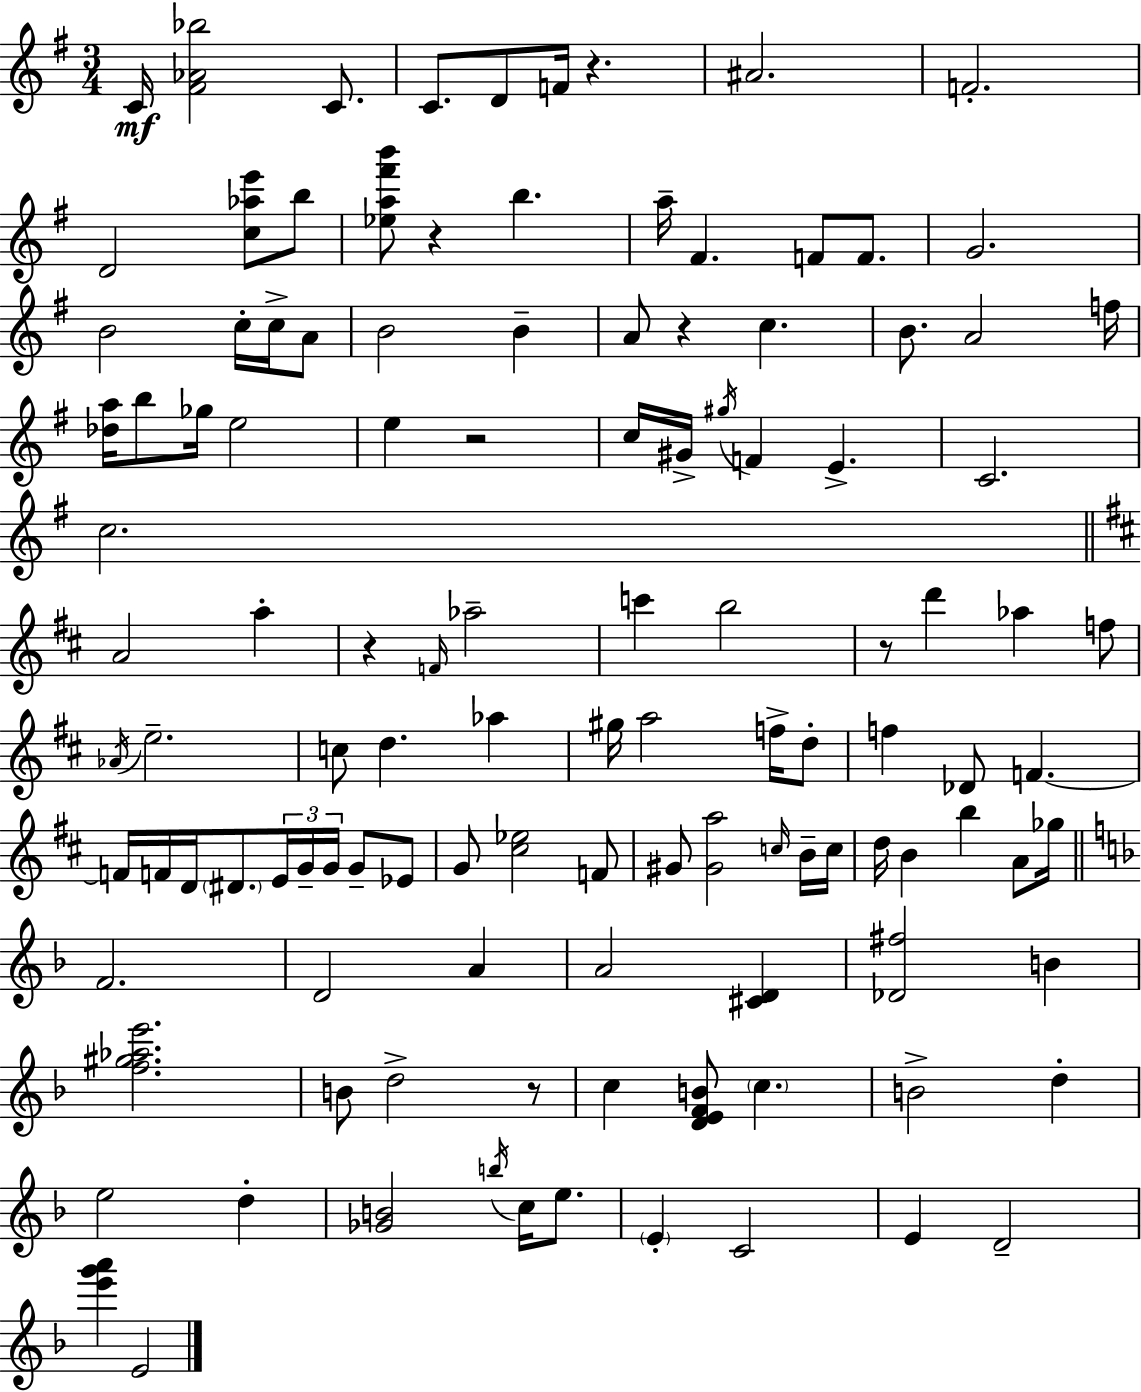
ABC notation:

X:1
T:
M:3/4
L:1/8
K:G
!mf!C/2 [F_A_b]4 C3/2 | C3/2 D =F/2 z3 | ^A6 | .=F6 |
D4 [c_ae'] b | [_eaf'b'] z2 b3 | !tenuto!a/2 F3 =F =F3/2 | G6 |
B4 .c/2 !accent!c/2 A | B4 !tenuto!B2 | A z2 c3 | B3/2 A4 =f/2 |
[_da]/2 b _g/2 e4 | e2 z4 | c/2 !accent!^G/2 {/^g/2} =F2 !accent!E3 | C6 |
c6 ||
K:D
A4 .a2 | z2 {=F/2} !tenuto!_a4 | =c'2 b4 | z d'2 _a2 =f |
{/_A/2} !tenuto!e6 | =c d3 _a2 | ^g/2 a4 !accent!=f/2 .d | =f2 _D =F3- |
=F/2 =F/2 D/2 ^D3/2 (3E/2 !tenuto!G/2 G/2 !tenuto!G _E | G [c_e]4 =F | ^G [^Ga]4 {=c/2} !tenuto!B/2 =c/2 | d/2 B2 b2 A _g/2 ||
K:Dm
F6 | D4 A2 | A4 [^CD]2 | [_D^f]4 =B2 |
[f^g_ae']6 | =B !accent!d4 z | c2 [DEF=B] c3 | !accent!=B4 .d2 |
e4 .d2 | [_G=B]4 {/=b/2} c/2 e3/2 | .E2 C4 | E2 !tenuto!D4 |
[e'g'a']2 E4 |]